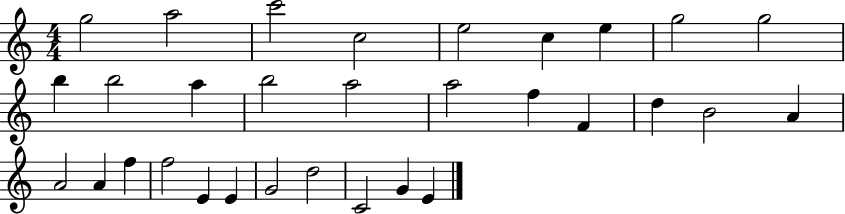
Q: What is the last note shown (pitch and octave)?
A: E4